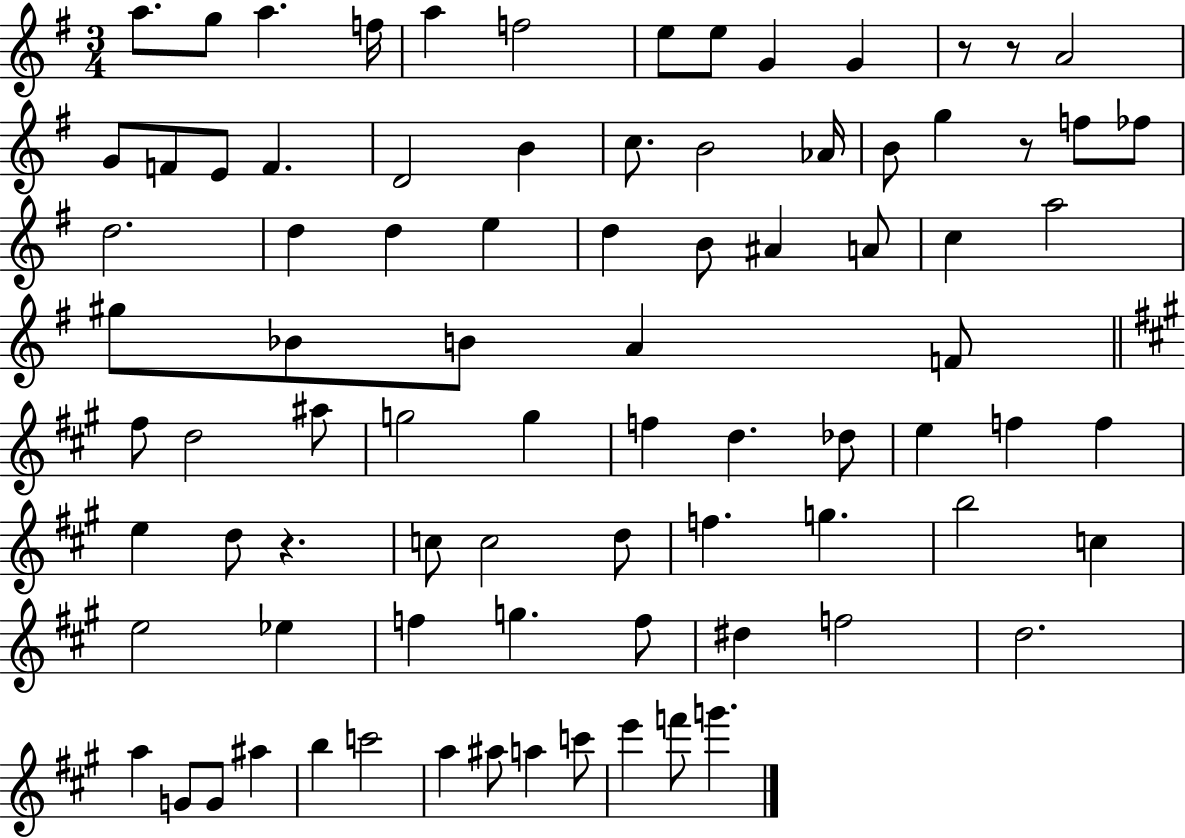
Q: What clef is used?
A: treble